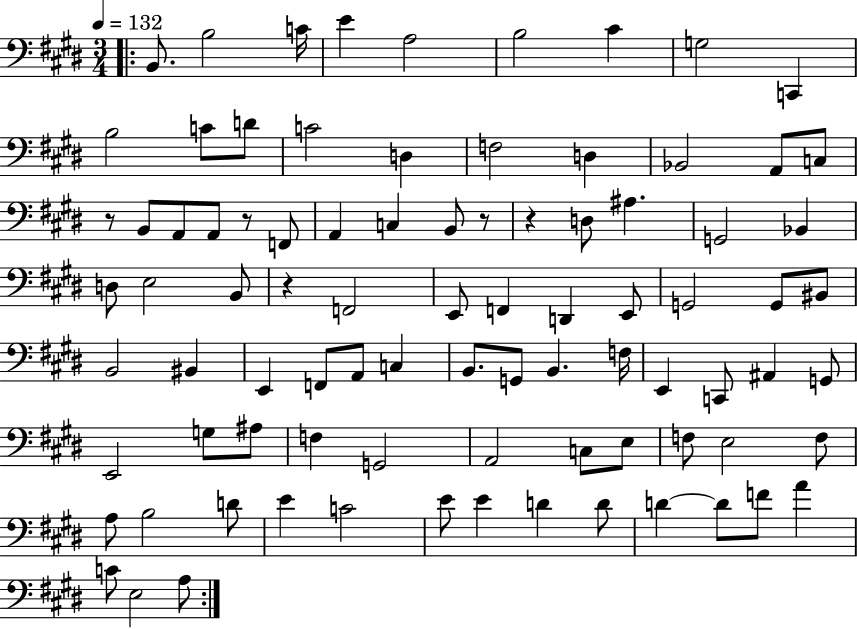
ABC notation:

X:1
T:
M:3/4
L:1/8
Q:1/4=132
K:E clef=bass
|: B,,3/2 B,4 =C/2 | E2 A,4 | B,4 C2 | =G,4 =C,,2 |
B,4 =C =D | =C4 =D,2 | =F,4 =D,2 | _B,,4 A,, =C, |
z B,, A,, A,, z =F,, | A,,2 =C,2 B,, z | z2 =D, ^A,3 | =G,,4 _B,,2 |
=D, E,4 B,, | z2 =F,,4 | E,, =F,,2 =D,,2 E,, | =G,,4 =G,, ^B,, |
B,,4 ^B,,2 | E,,2 =F,, A,, =C,2 | B,,3/2 =G,, B,,3 =F,/2 | E,,2 =C,, ^A,,2 =G,, |
E,,4 =G, ^A, | =F,2 =G,,4 | A,,4 =C, E, | =F, E,4 =F, |
A, B,4 =D | E2 =C4 | E E2 =D2 =D | =D2- =D =F A2 |
=C E,4 A, :|